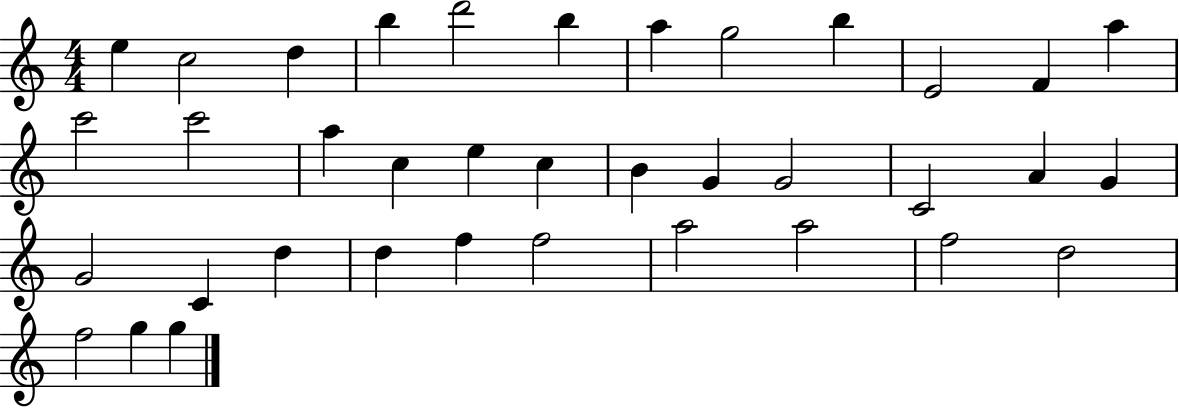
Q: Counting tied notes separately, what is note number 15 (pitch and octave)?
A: A5